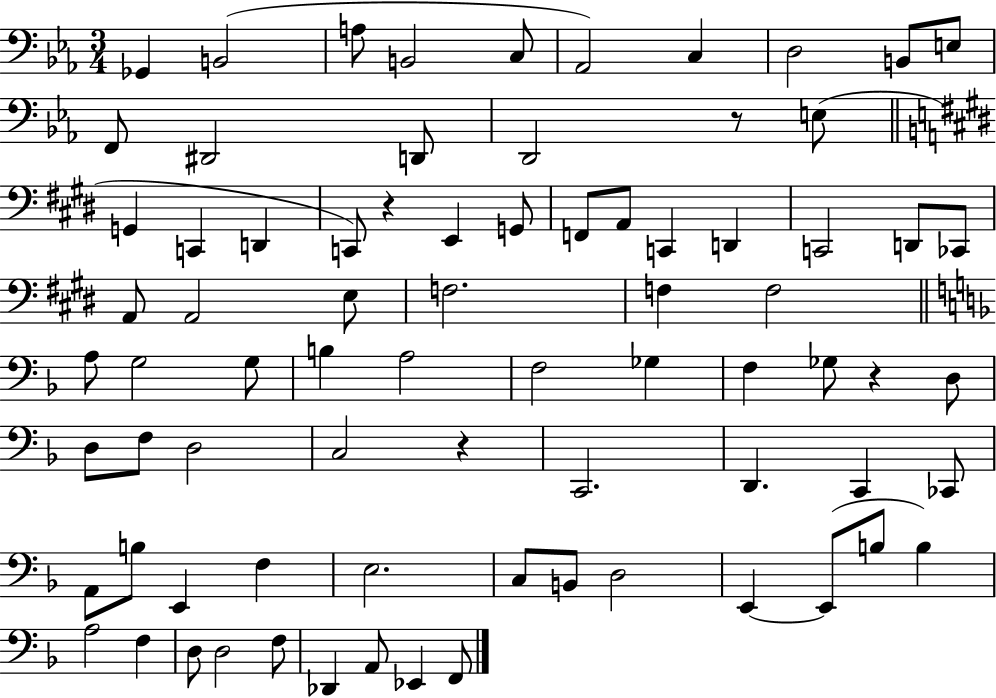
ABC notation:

X:1
T:
M:3/4
L:1/8
K:Eb clef=bass
_G,,2 (=B,,4 | =A, =B,,4 C, | A,,4) C,2 | D,4 =B,, =E, |
F,, ^D,,4 =D,, | D,,4 z (=E, ||
K:E clef=bass
=G,,2 =C,,2 =D,,2 | =C,,) z2 E,,2 =G,, | =F,, A,, =C,,2 =D,,2 | =C,,4 =D,, _C,, |
A,, A,,4 E, | =F,6 | =F,2 =F,4 ||
K:F clef=bass
A, G,4 G, | =B,2 A,4 | F,4 _G,2 | F,2 _G, z2 D, |
D, F, D,4 | C,4 z2 | C,,6 | D,,3 C,,2 _C,, |
A,, =B, E,,2 F,2 | E,6 | C, =B,, D,4 | E,,2- (E,, =B, =B,2) |
A,4 F,2 | D, D,4 F, | _D,,2 A,, _E,,2 F,, |]